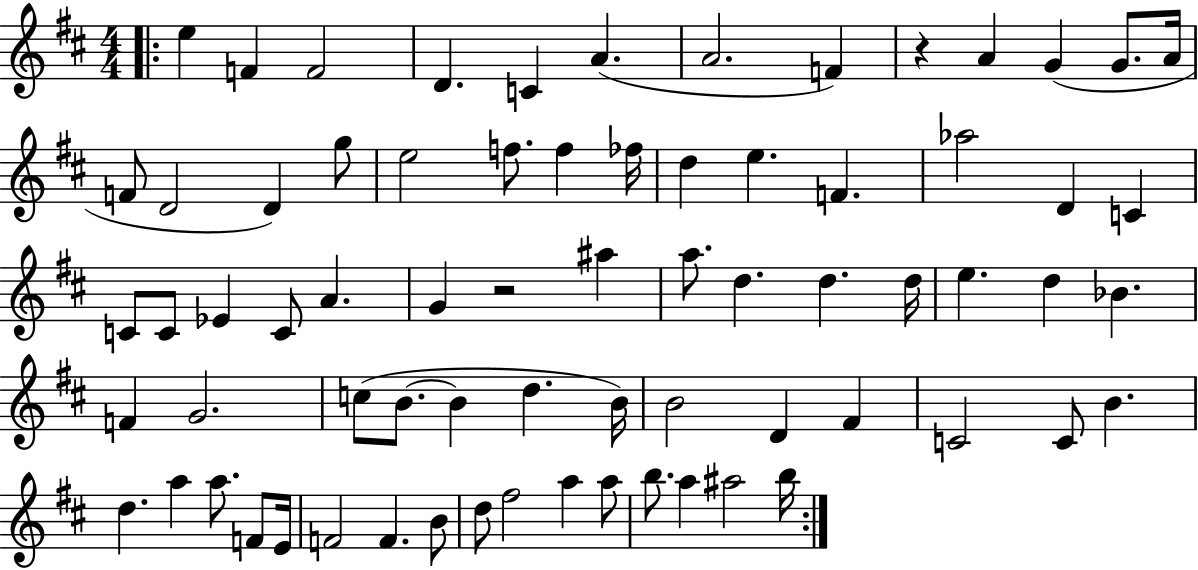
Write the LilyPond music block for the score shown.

{
  \clef treble
  \numericTimeSignature
  \time 4/4
  \key d \major
  \repeat volta 2 { \bar ".|:" e''4 f'4 f'2 | d'4. c'4 a'4.( | a'2. f'4) | r4 a'4 g'4( g'8. a'16 | \break f'8 d'2 d'4) g''8 | e''2 f''8. f''4 fes''16 | d''4 e''4. f'4. | aes''2 d'4 c'4 | \break c'8 c'8 ees'4 c'8 a'4. | g'4 r2 ais''4 | a''8. d''4. d''4. d''16 | e''4. d''4 bes'4. | \break f'4 g'2. | c''8( b'8.~ b'4 d''4. b'16) | b'2 d'4 fis'4 | c'2 c'8 b'4. | \break d''4. a''4 a''8. f'8 e'16 | f'2 f'4. b'8 | d''8 fis''2 a''4 a''8 | b''8. a''4 ais''2 b''16 | \break }
}